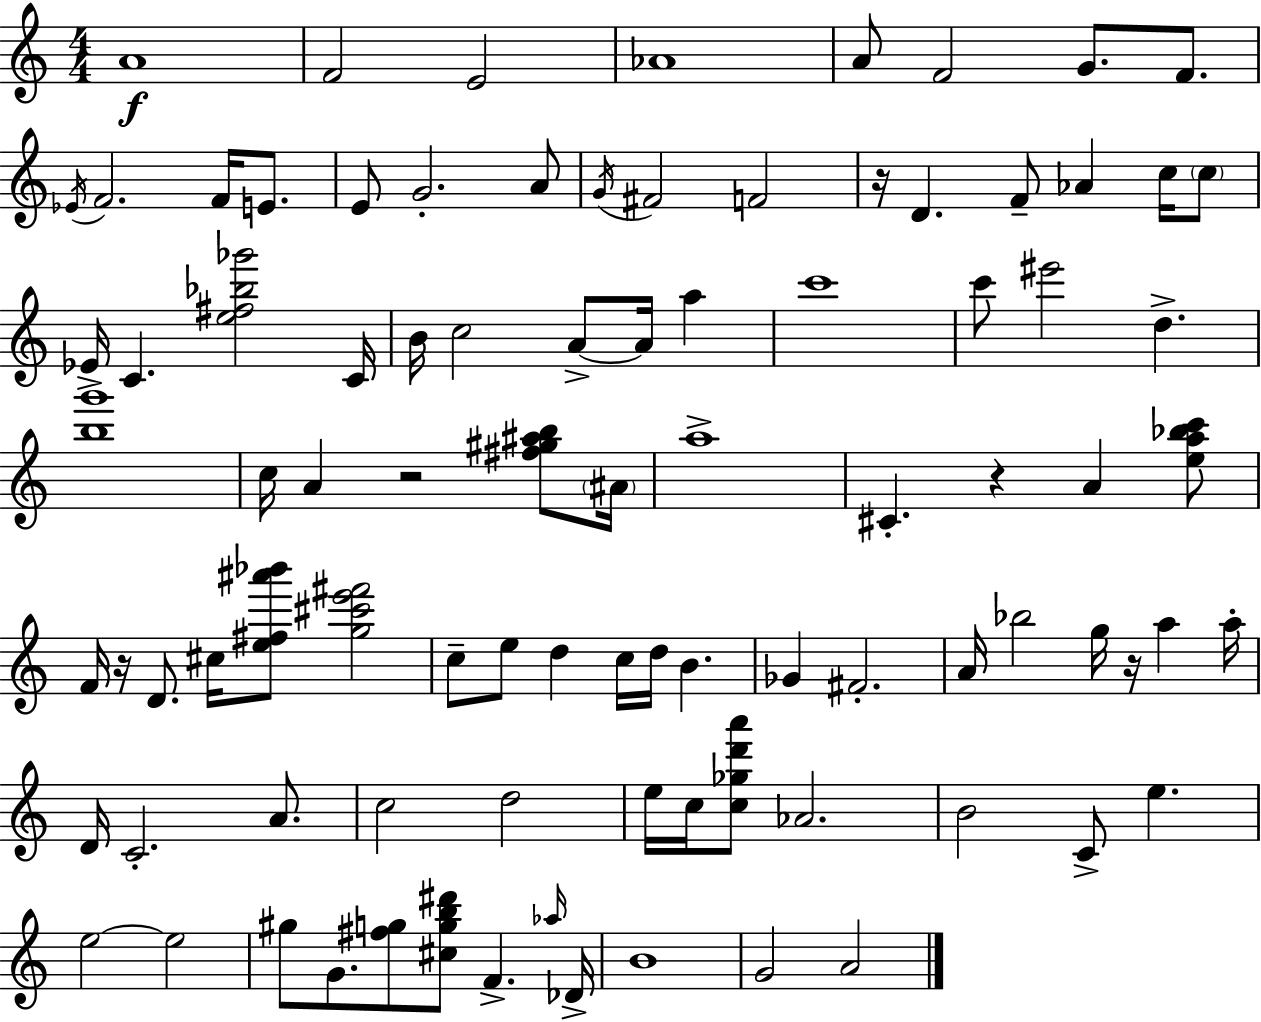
X:1
T:
M:4/4
L:1/8
K:Am
!f!A8 | F4 E4 | _A8 | A F4 G3/2 F3/2 |
{/_E/2} F6 F/2 =E3/2 | E .G6 A | {/G/2} ^F4 =F4 | z/2 D3 !tenuto!F _A2 c/2 c |
!accent!_E/2 C3 [=e^f_b_g']4 C/2 | B/2 c4 !accent!A- A/2 a2 | c'8 | c' ^e'4 !accent!d3 |
[bg']8 | c/2 A2 z4 [^f^g^ab] ^A/2 | !accent!a8 | .^C3 z2 A2 [ea_b=c'] |
F/2 z/2 D3/2 ^c/2 [e^f^a'_b'] [g^c'e'^f']4 | !tenuto!c e d2 c/2 d/2 B3 | _G2 .^F6 | A/2 _b4 g/2 z/2 a2 .a/2 |
D/2 .C6 A3/2 | c4 d4 | e/2 c/2 [c_gd'a'] _A6 | B4 !accent!C e3 |
e4- e4 | ^g =G3/2 [^f=g] [^c=gb^d'] !accent!=F3 {_a/2} !accent!_D/2 | B8 | G4 A4 |]